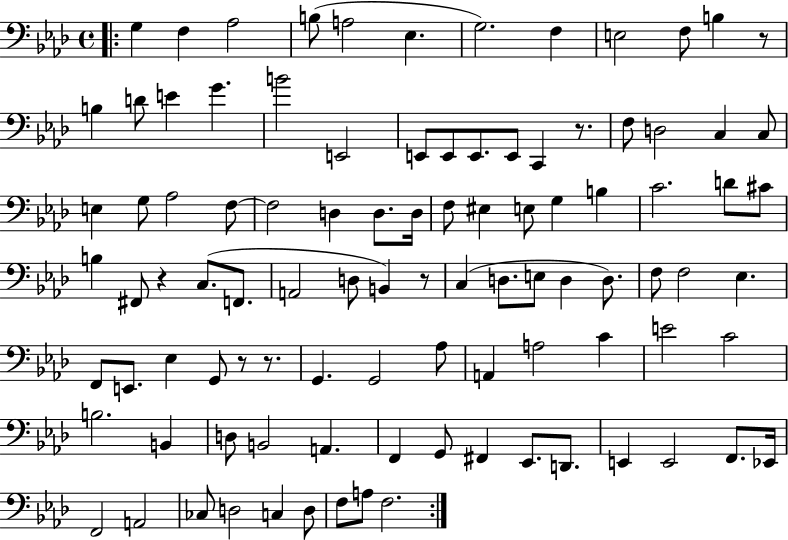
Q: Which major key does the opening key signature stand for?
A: Ab major